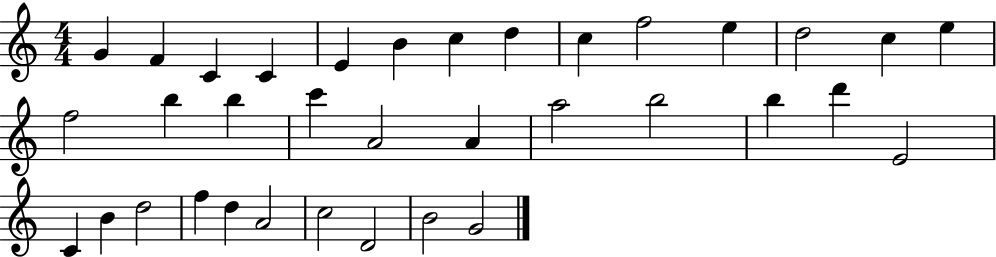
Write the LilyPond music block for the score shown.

{
  \clef treble
  \numericTimeSignature
  \time 4/4
  \key c \major
  g'4 f'4 c'4 c'4 | e'4 b'4 c''4 d''4 | c''4 f''2 e''4 | d''2 c''4 e''4 | \break f''2 b''4 b''4 | c'''4 a'2 a'4 | a''2 b''2 | b''4 d'''4 e'2 | \break c'4 b'4 d''2 | f''4 d''4 a'2 | c''2 d'2 | b'2 g'2 | \break \bar "|."
}